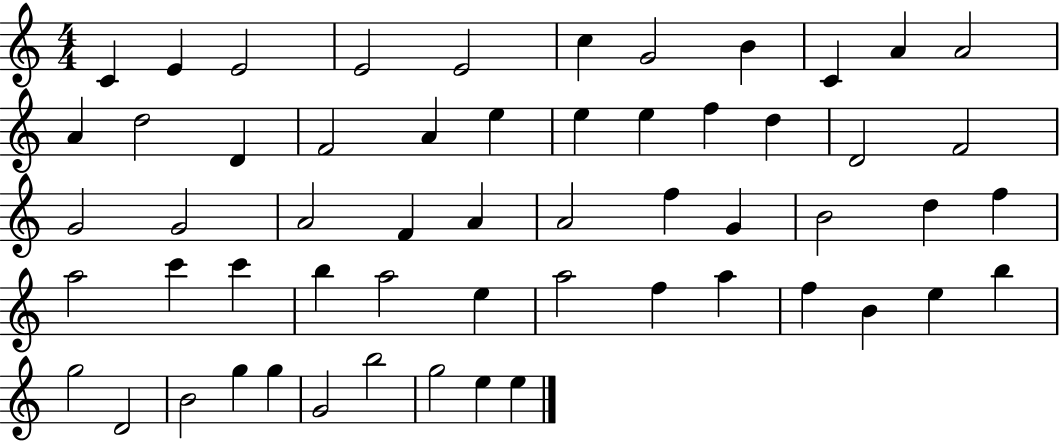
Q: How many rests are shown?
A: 0